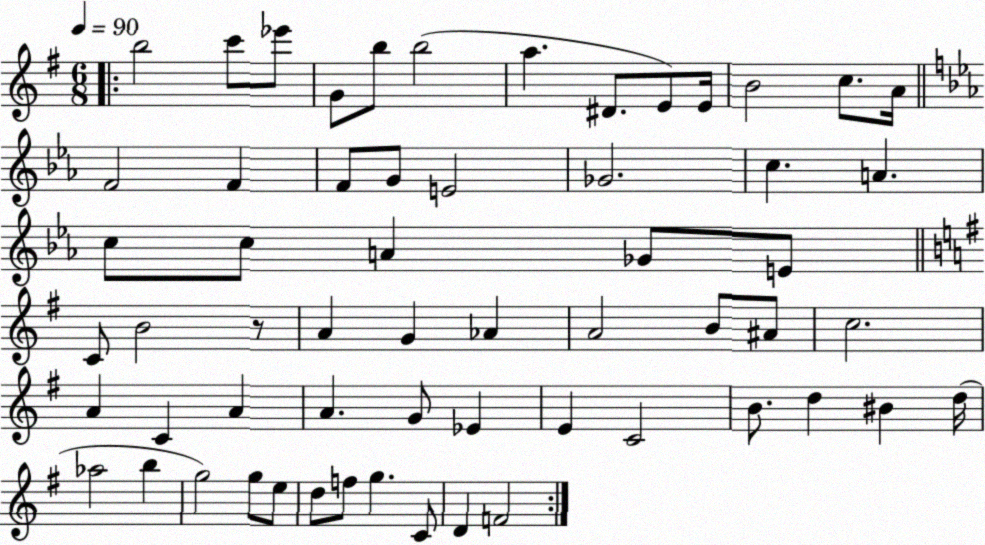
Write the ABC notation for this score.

X:1
T:
M:6/8
L:1/8
Q:1/4=90
K:G
|: b4 c' _e' | G b (b4 | a3 ^D3/2 E) E/2 | B4 c3/2 A/2 ||
K:Eb
F4 F2 | F G =E4 | _G6 | c3 =A3 |
c c =A2 _G =E ||
K:Em
C B4 z | A2 G2 _A2 | A4 B ^A | c6 |
A2 C2 A2 | A3 G _E2 | E2 C4 | B3/2 d2 ^B2 (d/2 |
_a4 b2 | g4) g e | d =f g3 C | D2 =F4 :|